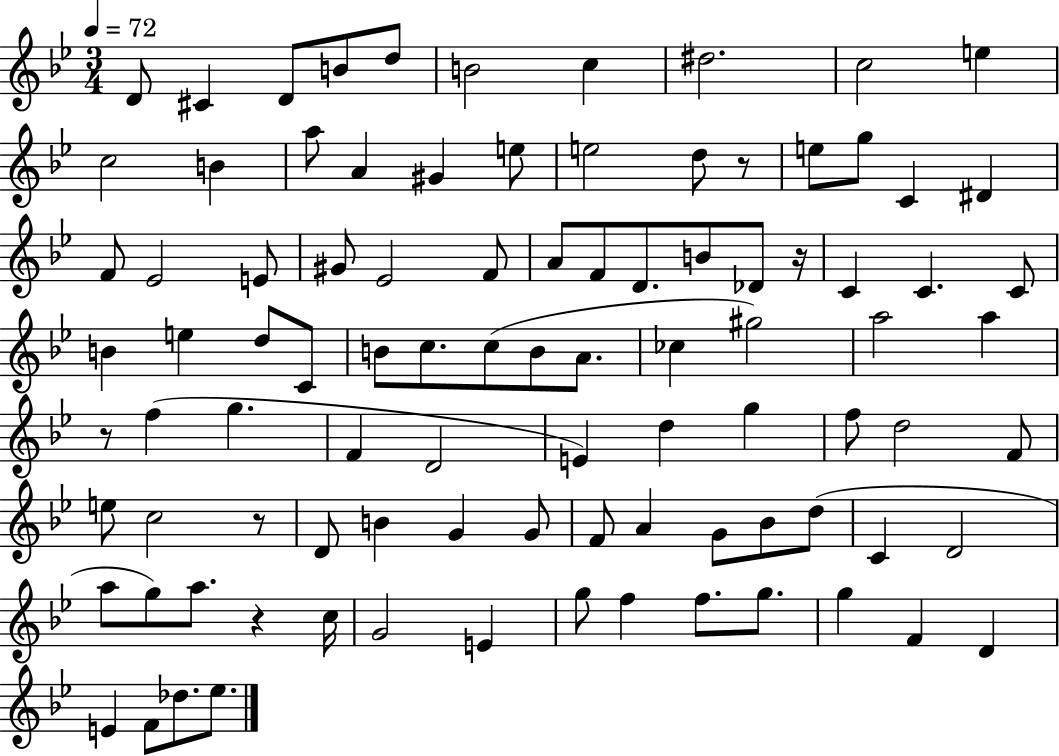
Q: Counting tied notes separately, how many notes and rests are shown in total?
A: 94